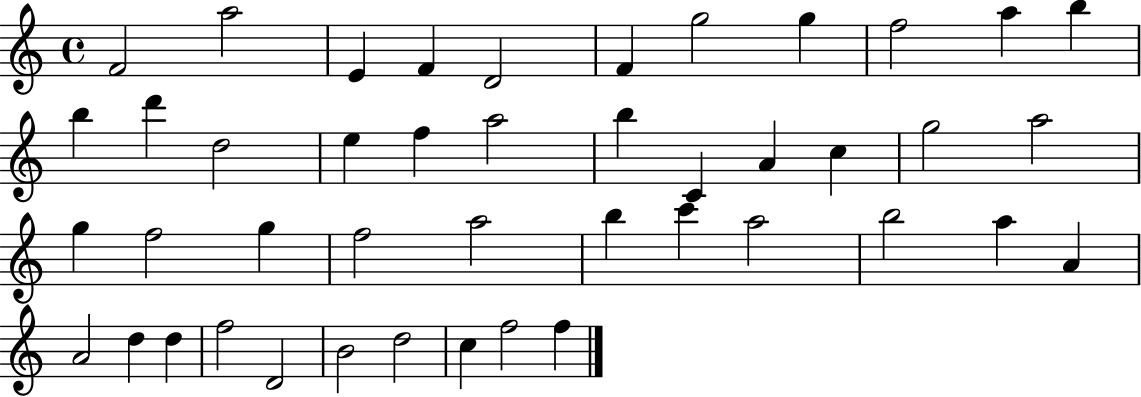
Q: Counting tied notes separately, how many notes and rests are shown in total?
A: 44